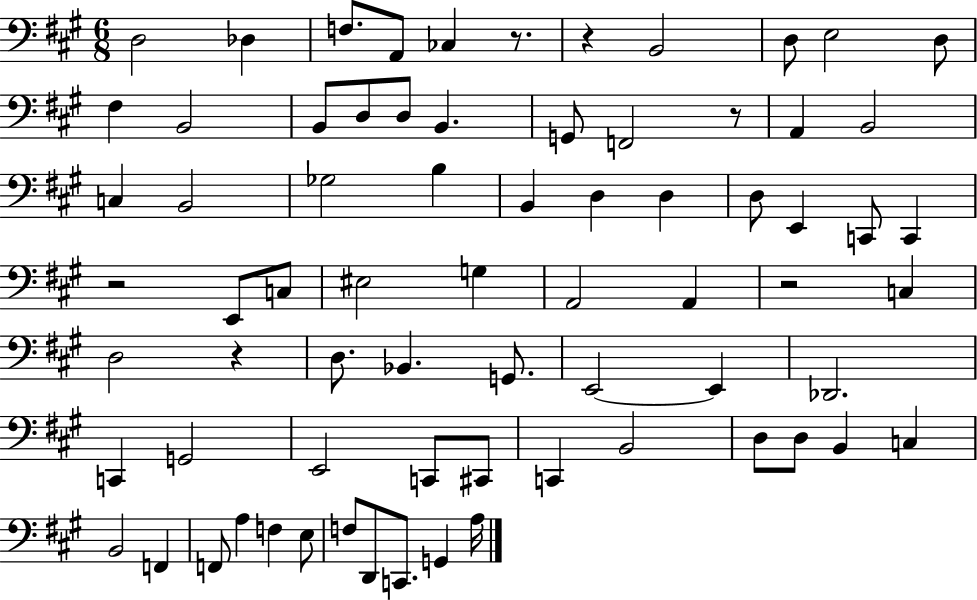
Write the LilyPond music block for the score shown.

{
  \clef bass
  \numericTimeSignature
  \time 6/8
  \key a \major
  d2 des4 | f8. a,8 ces4 r8. | r4 b,2 | d8 e2 d8 | \break fis4 b,2 | b,8 d8 d8 b,4. | g,8 f,2 r8 | a,4 b,2 | \break c4 b,2 | ges2 b4 | b,4 d4 d4 | d8 e,4 c,8 c,4 | \break r2 e,8 c8 | eis2 g4 | a,2 a,4 | r2 c4 | \break d2 r4 | d8. bes,4. g,8. | e,2~ e,4 | des,2. | \break c,4 g,2 | e,2 c,8 cis,8 | c,4 b,2 | d8 d8 b,4 c4 | \break b,2 f,4 | f,8 a4 f4 e8 | f8 d,8 c,8. g,4 a16 | \bar "|."
}